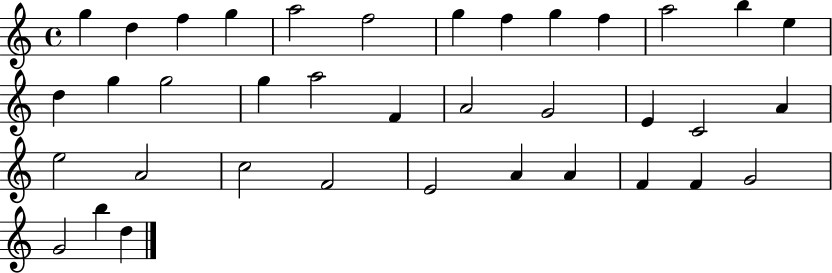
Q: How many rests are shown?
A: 0